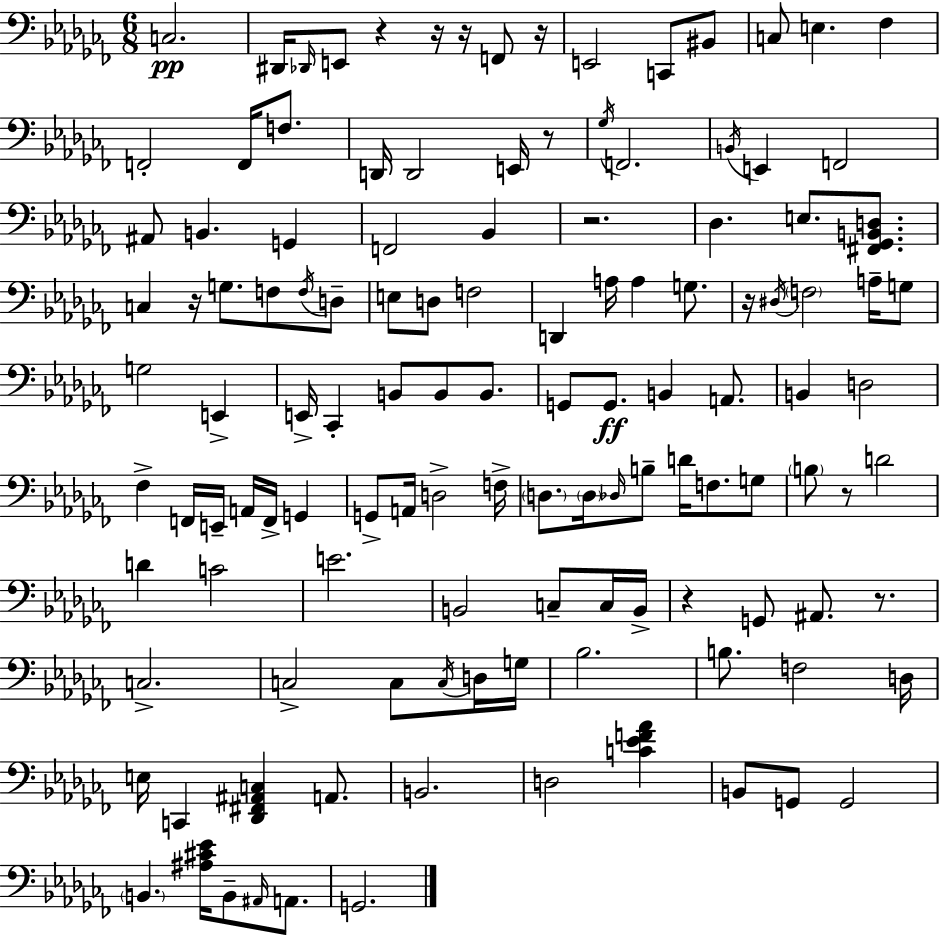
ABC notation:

X:1
T:
M:6/8
L:1/8
K:Abm clef=bass
!pp!=C,6 | ^D,,/2 {_D,,/2} =E,, z2 z/2 z/2 =F,, z/2 | =E,,4 =C,, ^B,, | =C, =E,3 F,2 |
.=F,,4 =F,,/2 =F,3/2 | =D,,/2 =D,,4 =E,,/2 z | {/G,/2} =F,,6 | {/=B,,/2} =E,,2 =F,,4 |
^A,, =B,,3 =G,,2 | =F,,4 B,,2 | z6 | D,3 =E,3/2 [^F,,G,,=B,,=D,]3/2 |
=C,2 z/2 =G,3/2 =F, {/=F,/2} !tenuto!=D, | =E, =D, =F,4 | =D,,2 =A,/2 =A,2 =G,3/2 | z/2 {/^D,/2} =F,4 !tenuto!=A,/2 =G, |
=G,4 !accent!=E,,2 | !accent!=E,,/2 .C,,2 =B,, =B,, =B,,3/2 | =G,, !ff!=G,,3/2 =B,,2 =A,,3/2 | =B,,2 =D,4 |
!accent!F,2 =F,,/2 !tenuto!=E,,/2 =A,,/2 !accent!=F,,/2 =G,,2 | !accent!=G,, =A,,/2 !accent!=D,4 !accent!=F,/2 | =D,3/2 =D,/2 {_D,/2} !tenuto!=B, =D/2 =F,3/2 =G, | =B, z =D4 |
=D2 =C4 | =E6 | =B,,4 !tenuto!=C, =C,/2 !accent!=B,,/2 | z2 =G,, ^A,,3/2 z3/2 |
!accent!=C,6 | !accent!=C,4 =C, {/=C,/2} =D,/2 =G,/2 | B,6 | =B,3/2 =F,4 =D,/2 |
=E,/2 =C,,2 [D,,^F,,^A,,=C,]2 =A,,3/2 | =B,,6 | =D,4 [=CE=FA]2 | =B,, =G,, =G,,4 |
=B,,3 [^A,^CE]/2 !tenuto!=B,, {^A,,/2} =A,,3/2 | =G,,6 |]